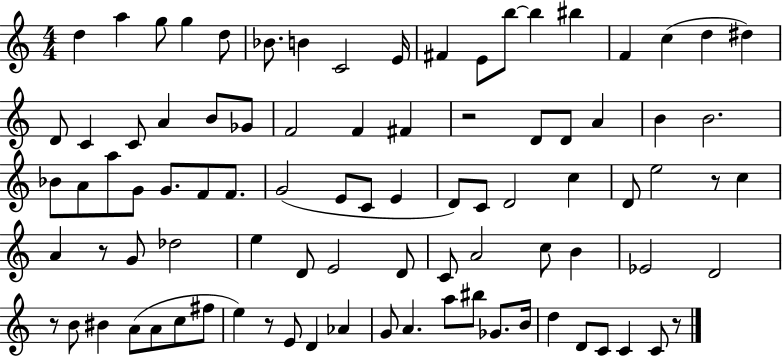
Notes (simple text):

D5/q A5/q G5/e G5/q D5/e Bb4/e. B4/q C4/h E4/s F#4/q E4/e B5/e B5/q B#5/q F4/q C5/q D5/q D#5/q D4/e C4/q C4/e A4/q B4/e Gb4/e F4/h F4/q F#4/q R/h D4/e D4/e A4/q B4/q B4/h. Bb4/e A4/e A5/e G4/e G4/e. F4/e F4/e. G4/h E4/e C4/e E4/q D4/e C4/e D4/h C5/q D4/e E5/h R/e C5/q A4/q R/e G4/e Db5/h E5/q D4/e E4/h D4/e C4/e A4/h C5/e B4/q Eb4/h D4/h R/e B4/e B#4/q A4/e A4/e C5/e F#5/e E5/q R/e E4/e D4/q Ab4/q G4/e A4/q. A5/e B#5/e Gb4/e. B4/s D5/q D4/e C4/e C4/q C4/e R/e